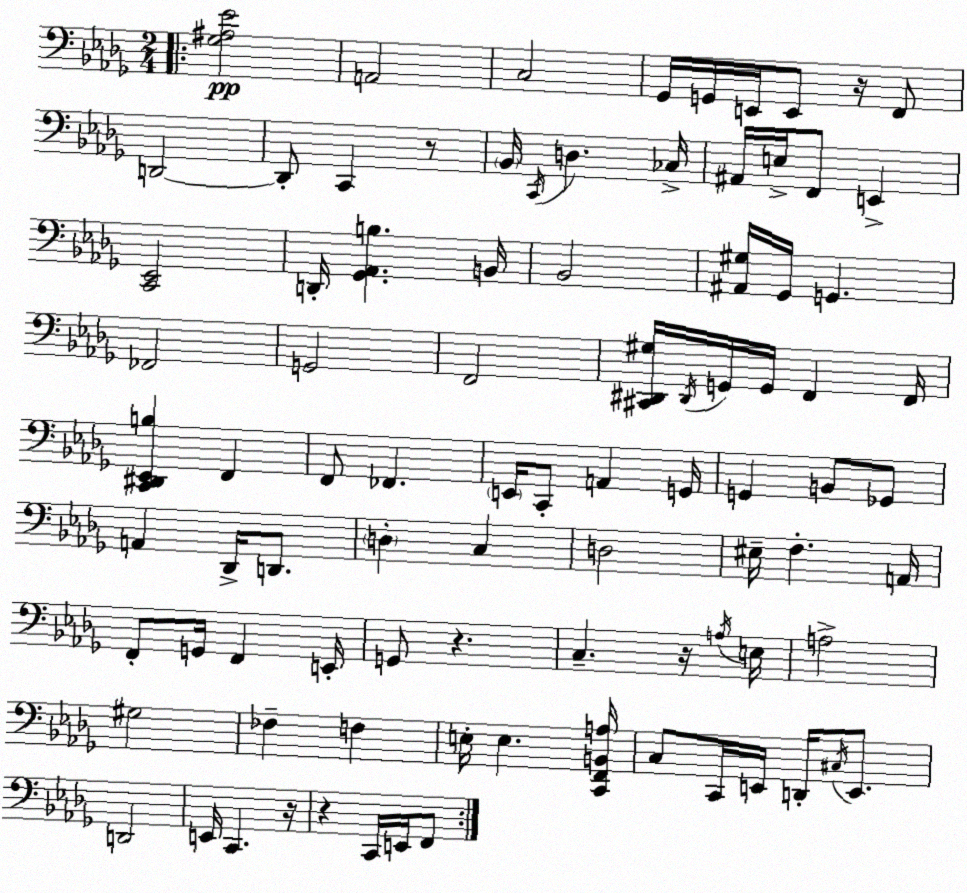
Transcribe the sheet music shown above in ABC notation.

X:1
T:
M:2/4
L:1/8
K:Bbm clef=bass
|: !pp![G,^A,E]4 | =A,,4 | C,4 | G,,/2 =G,,/2 =E,,/2 =E,, z/2 F,, |
=D,,4- | .=D,, C,,2 z | B,,/2 {/C,,/2} =D,3 !accent!_C,/2 | ^A,,/2 !accent!=E,/2 F,, !accent!=E,,2 |
[C,,E,,]4 | .=D,,/2 [G,,A,,=B,]3 =B,,/2 | B,,4 | [^A,,^G,]/2 _G,,/2 =G,,3 |
_F,,4 | =G,,4 | F,,4 | [^C,,^D,,^G,]/2 {/^D,,/2} =G,,/2 =G,,/2 F,,2 F,,/2 |
[C,,^D,,E,,=B,]2 F,,2 | F,, _F,,3 | =E,,/2 .C,, =A,,2 =G,,/2 | =G,,2 =B,, _G,, |
=A,,2 !accent!D,,/2 =D,,3/2 | .=D,2 C,2 | =D,4 | !tenuto!^E,/2 .F,3 =A,,/2 |
.F,, =G,,/2 F,,2 .=E,,/2 | =G,, z3 | !tenuto!C,3 z/2 {/=A,/2} =E,/2 | !accent!=A,4 |
^G,4 | !tenuto!_F,2 =F,2 | .=E,/2 =E,3 [C,,F,,=B,,=A,]/2 | C, C,,/2 =E,,/2 .=D,,/2 {/^C,/2} =E,,3/2 |
=D,,4 | =E,,/2 C,,3 z/2 | z2 C,,/2 =E,,/2 F,, :|